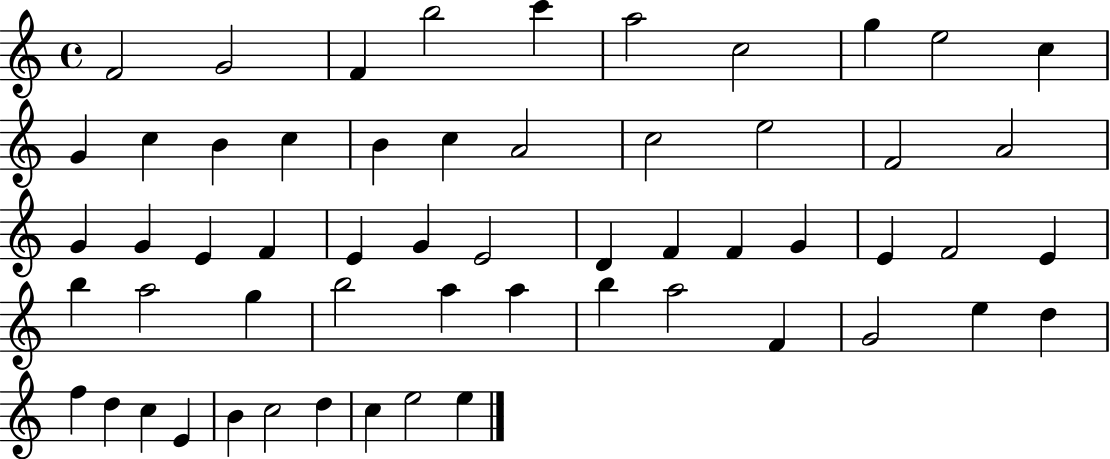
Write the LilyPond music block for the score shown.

{
  \clef treble
  \time 4/4
  \defaultTimeSignature
  \key c \major
  f'2 g'2 | f'4 b''2 c'''4 | a''2 c''2 | g''4 e''2 c''4 | \break g'4 c''4 b'4 c''4 | b'4 c''4 a'2 | c''2 e''2 | f'2 a'2 | \break g'4 g'4 e'4 f'4 | e'4 g'4 e'2 | d'4 f'4 f'4 g'4 | e'4 f'2 e'4 | \break b''4 a''2 g''4 | b''2 a''4 a''4 | b''4 a''2 f'4 | g'2 e''4 d''4 | \break f''4 d''4 c''4 e'4 | b'4 c''2 d''4 | c''4 e''2 e''4 | \bar "|."
}